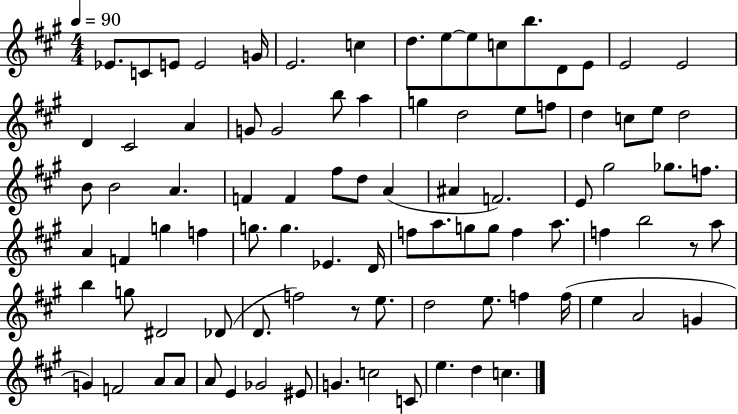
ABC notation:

X:1
T:
M:4/4
L:1/8
Q:1/4=90
K:A
_E3/2 =C =E =E4 =G/2 | E6 =c2 | d3/2 e- e =c b3/2 D E | E4 E4 |
D2 C4 A2 | =G =G4 b a2 | =g2 d4 e =f | d2 =c e d4 |
B B4 A3 | =F2 =F2 ^f d (A2 | ^A2 =F6) | E g4 _g3/2 =f3/2 |
A2 =F2 =g2 =f2 | =g3/2 =g3 _E3 D/2 | =f a3/2 =g =g =f2 a3/2 | =f2 b4 z a |
b2 =g ^D4 (_D | D3/2 =f4) z e3/2 | d4 e3/2 =f2 (=f/2 | e2 A4 =G2 |
=G2) =F4 A A | A E2 _G4 ^E | =G3 =c4 =C | e3 d2 =c3 |]